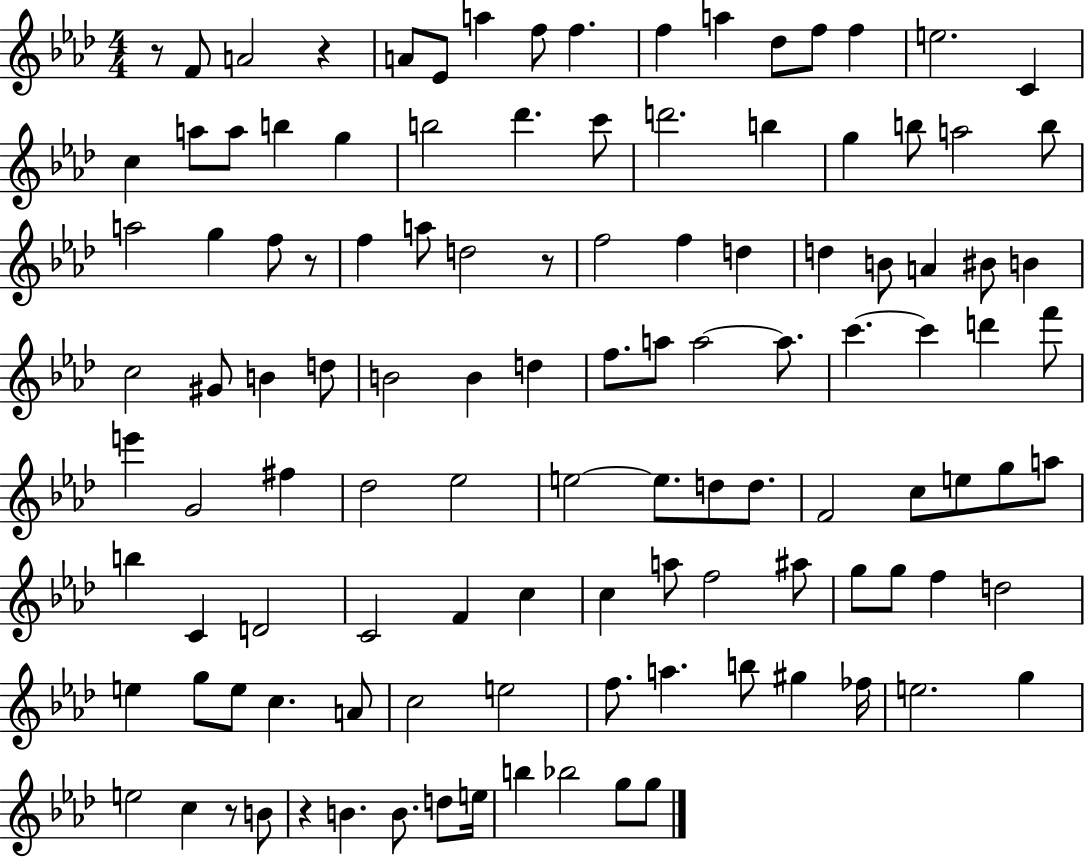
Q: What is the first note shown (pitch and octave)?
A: F4